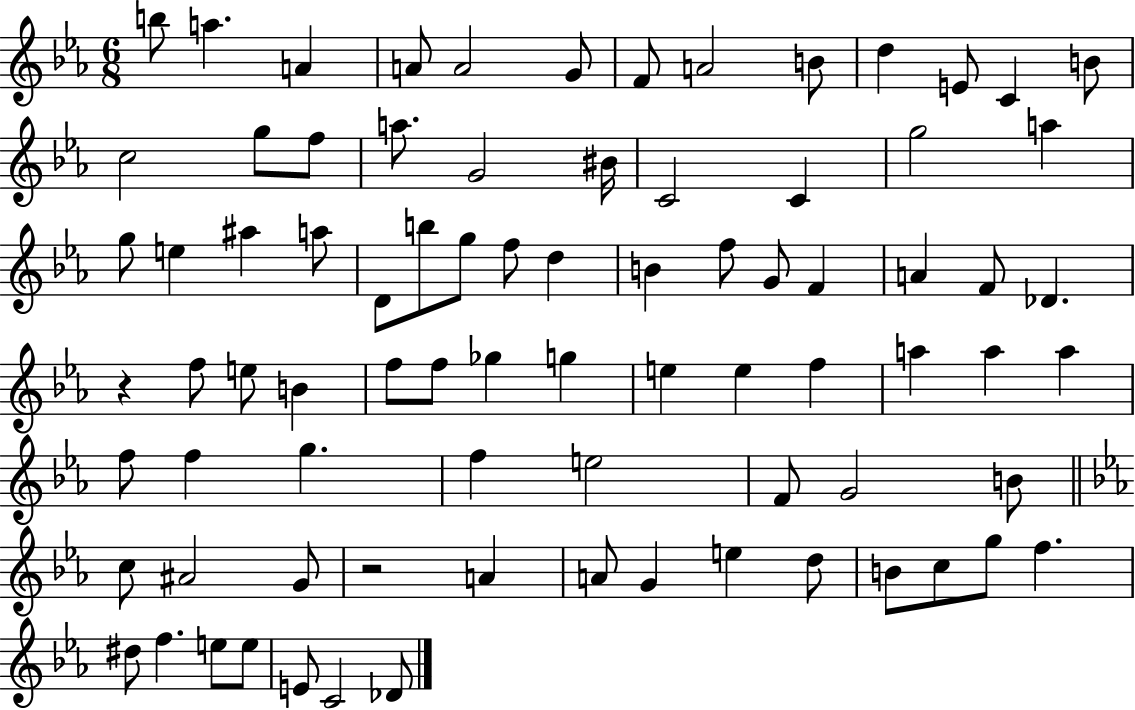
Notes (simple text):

B5/e A5/q. A4/q A4/e A4/h G4/e F4/e A4/h B4/e D5/q E4/e C4/q B4/e C5/h G5/e F5/e A5/e. G4/h B#4/s C4/h C4/q G5/h A5/q G5/e E5/q A#5/q A5/e D4/e B5/e G5/e F5/e D5/q B4/q F5/e G4/e F4/q A4/q F4/e Db4/q. R/q F5/e E5/e B4/q F5/e F5/e Gb5/q G5/q E5/q E5/q F5/q A5/q A5/q A5/q F5/e F5/q G5/q. F5/q E5/h F4/e G4/h B4/e C5/e A#4/h G4/e R/h A4/q A4/e G4/q E5/q D5/e B4/e C5/e G5/e F5/q. D#5/e F5/q. E5/e E5/e E4/e C4/h Db4/e